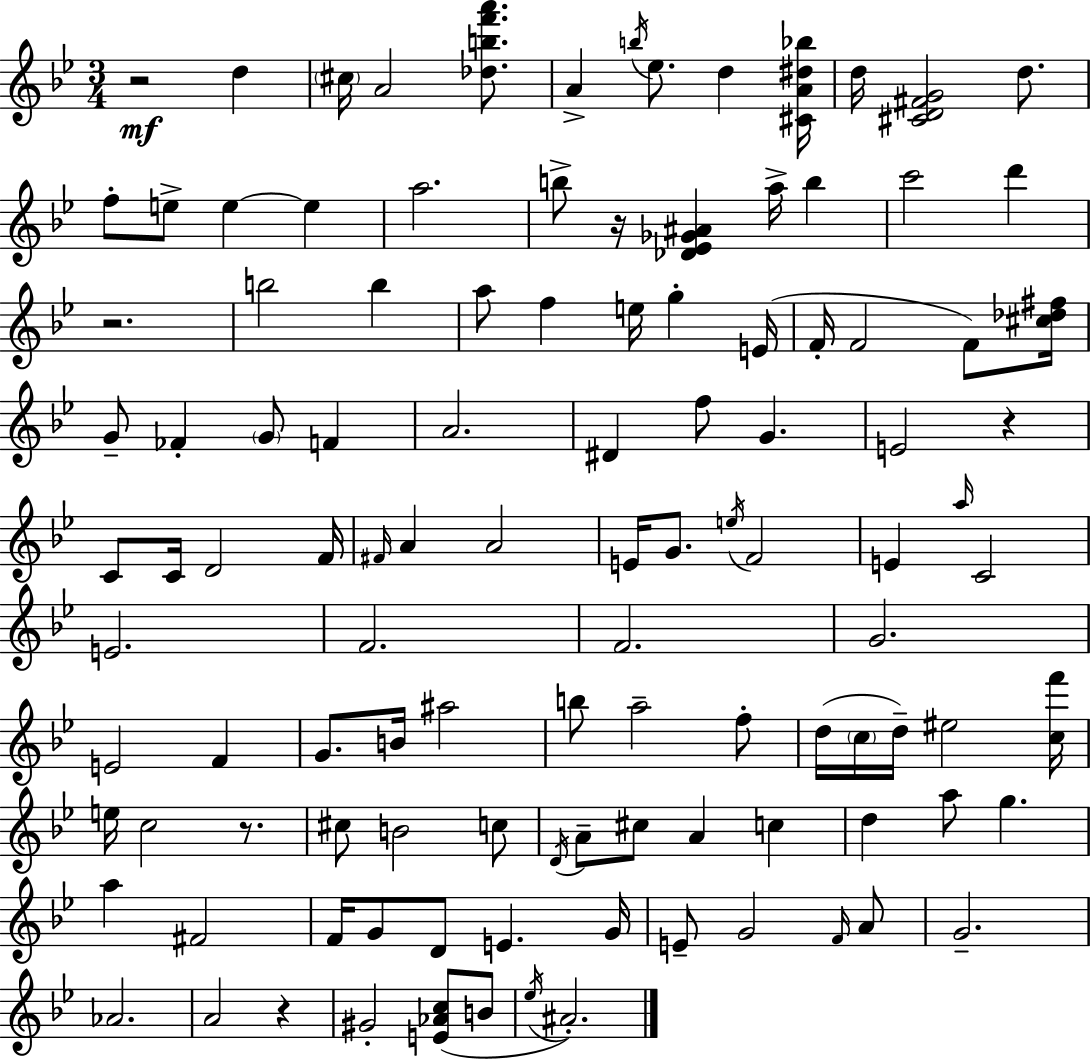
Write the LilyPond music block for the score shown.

{
  \clef treble
  \numericTimeSignature
  \time 3/4
  \key g \minor
  r2\mf d''4 | \parenthesize cis''16 a'2 <des'' b'' f''' a'''>8. | a'4-> \acciaccatura { b''16 } ees''8. d''4 <cis' a' dis'' bes''>16 | d''16 <cis' d' fis' g'>2 d''8. | \break f''8-. e''8-> e''4~ e''4 | a''2. | b''8-> r16 <des' ees' ges' ais'>4 a''16-> b''4 | c'''2 d'''4 | \break r2. | b''2 b''4 | a''8 f''4 e''16 g''4-. e'16( | f'16-. f'2 f'8) <cis'' des'' fis''>16 | \break g'8-- fes'4-. \parenthesize g'8 f'4 | a'2. | dis'4 f''8 g'4. | e'2 r4 | \break c'8 c'16 d'2 f'16 | \grace { fis'16 } a'4 a'2 | e'16 g'8. \acciaccatura { e''16 } f'2 | e'4 \grace { a''16 } c'2 | \break e'2. | f'2. | f'2. | g'2. | \break e'2 f'4 | g'8. b'16 ais''2 | b''8 a''2-- f''8-. | d''16( \parenthesize c''16 d''16--) eis''2 <c'' f'''>16 | \break e''16 c''2 r8. | cis''8 b'2 c''8 | \acciaccatura { d'16 } a'8-- cis''8 a'4 c''4 | d''4 a''8 g''4. | \break a''4 fis'2 | f'16 g'8 d'8 e'4. g'16 | e'8-- g'2 \grace { f'16 } a'8 | g'2.-- | \break aes'2. | a'2 r4 | gis'2-. <e' aes' c''>8( b'8 | \acciaccatura { ees''16 }) ais'2.-. | \break \bar "|."
}